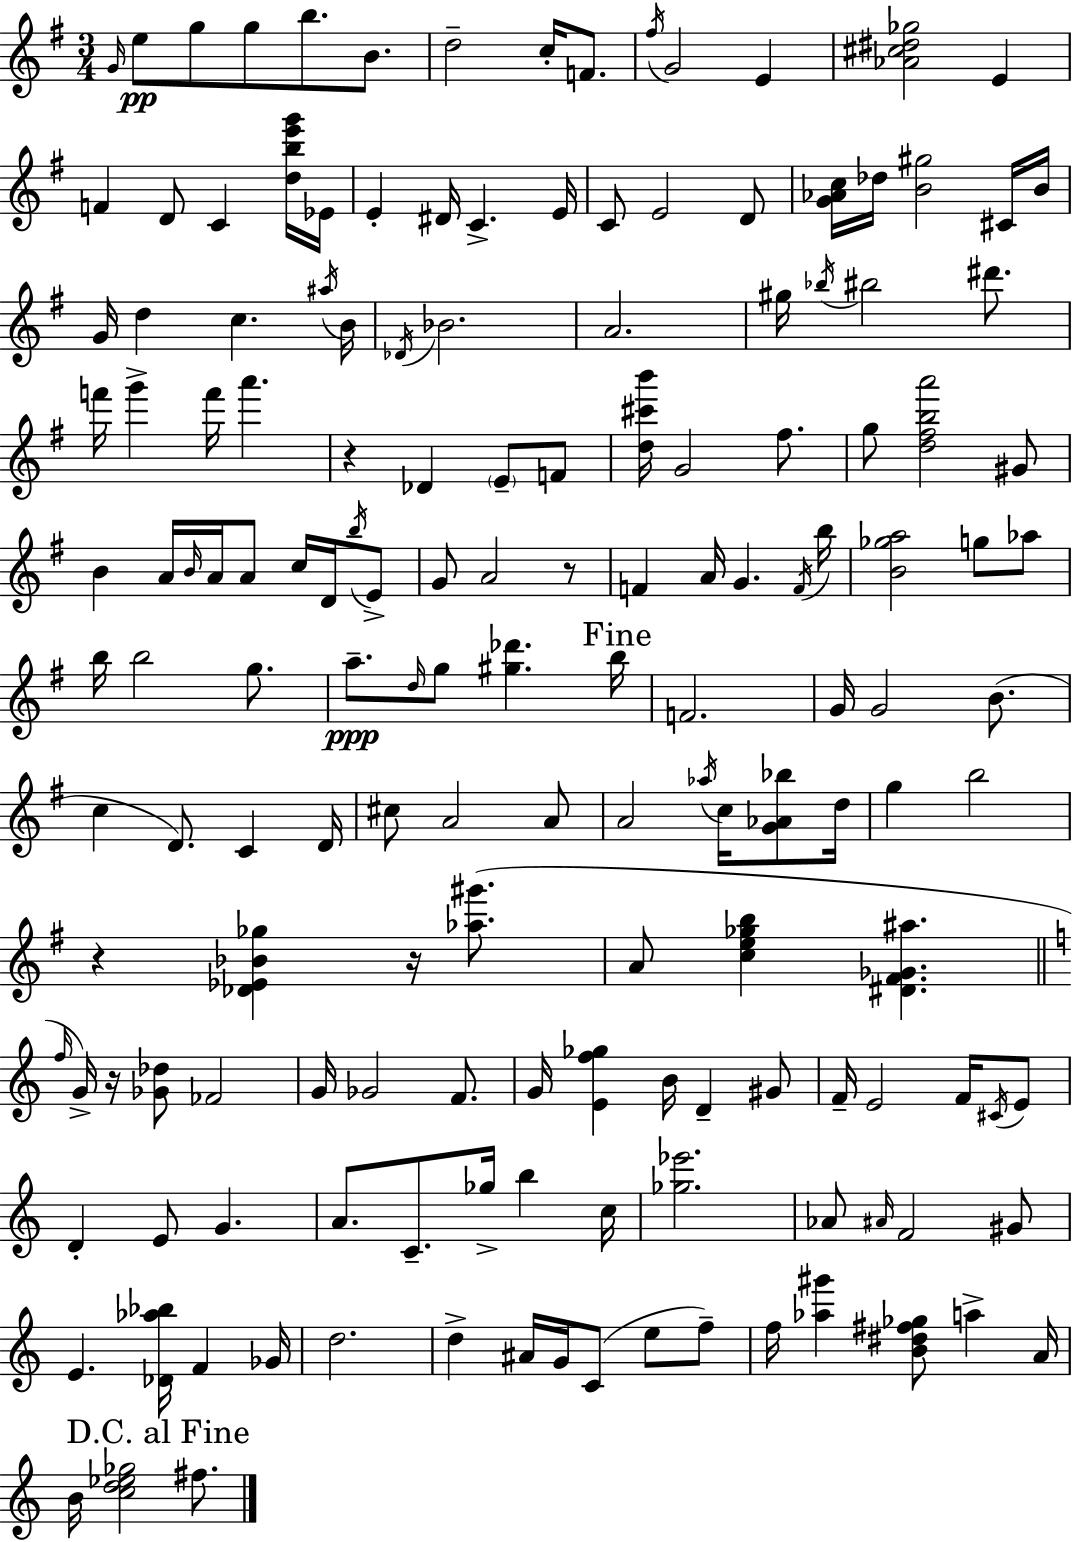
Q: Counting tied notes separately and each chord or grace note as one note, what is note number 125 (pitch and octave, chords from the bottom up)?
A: E4